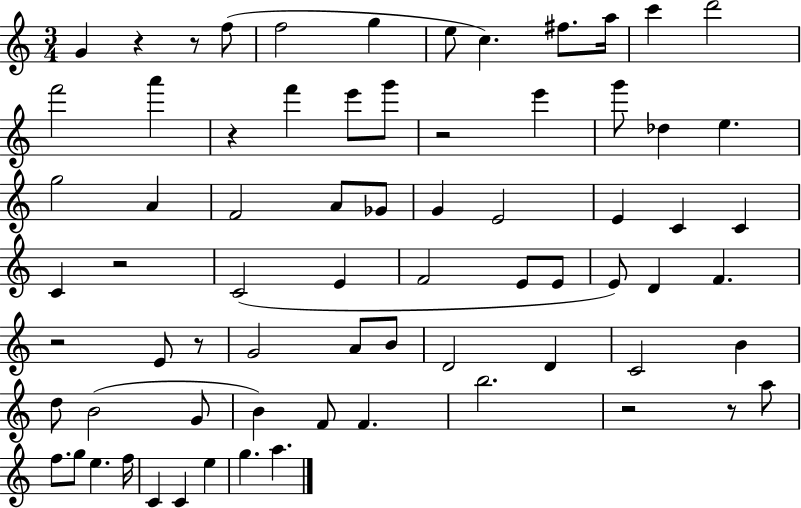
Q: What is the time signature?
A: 3/4